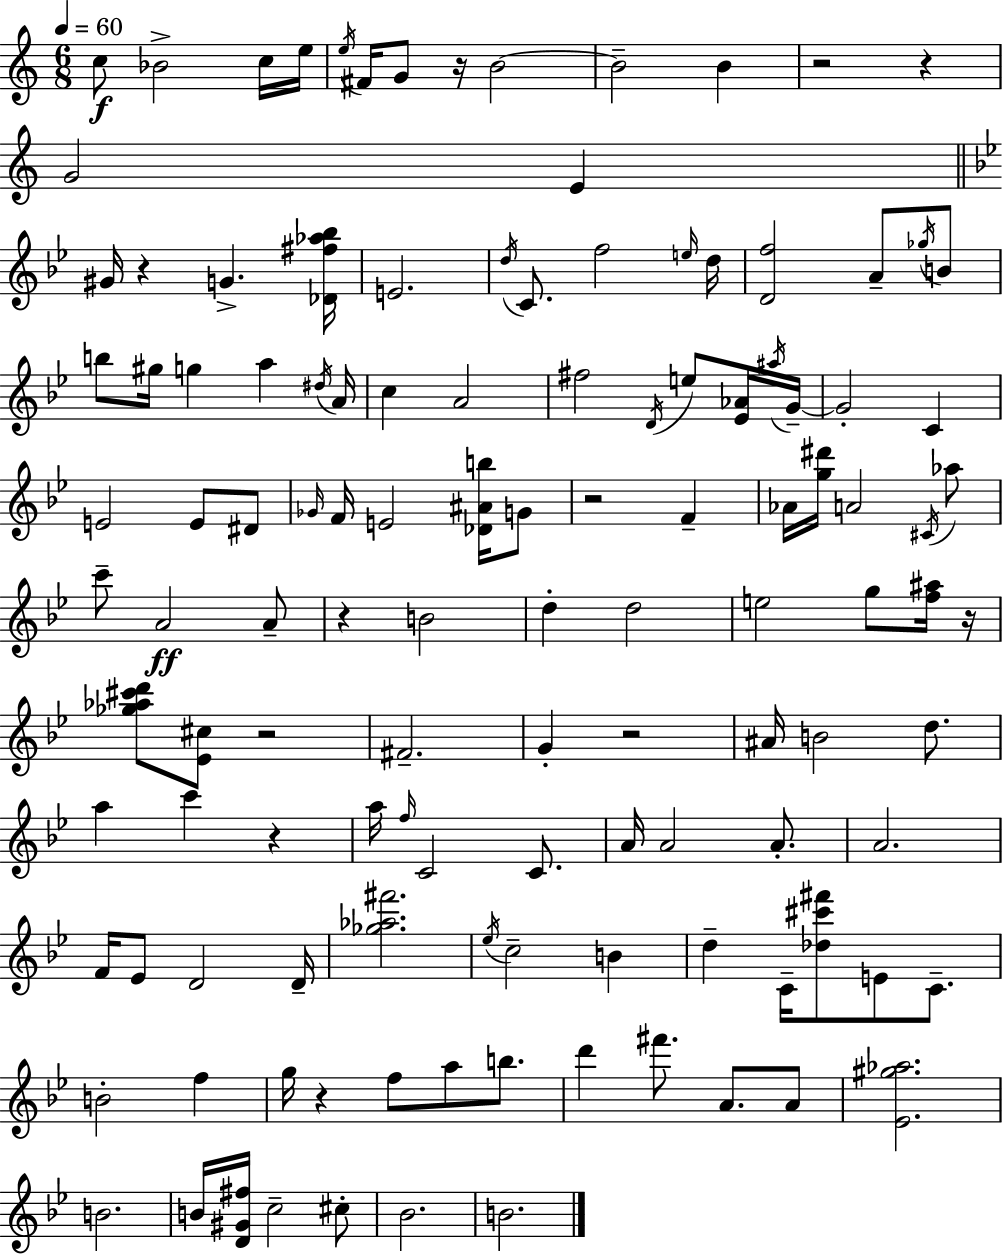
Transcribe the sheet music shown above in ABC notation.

X:1
T:
M:6/8
L:1/8
Q:1/4=60
K:C
!f!c !accent!_B4 c/2 e/2 | {/e/2} ^F/2 G z/2 B4- | !tenuto!B4 B2 | z4 z2 |
G4 E2 ||
K:Bb
^G/2 z2 !accent!=G3 [_D^f_ab]/2 | =E6 | {/d/2} C3/2 f4 {=e/2} d/2 | [Df]4 !tenuto!A {/_g/2} =B |
=b ^g/2 =g2 a2 {/^d/2} A/2 | c2 A4 | ^f4 {/D/2} =e [_E_A]/2 {/^a/2} !tenuto!G/2- | .G4 C2 |
=E4 =E ^D | {_G/2} F/2 =E4 [_D^A=b]/2 =G | z4 !tenuto!F2 | _A/2 [g^d']/2 =A4 {/^C/2} _a |
!tenuto!c' !ff!A4 !tenuto!A | z2 =B4 | .d2 d4 | =e4 g [f^a]/2 z/2 |
[_g_a^c'd'] [E^c] z4 | !tenuto!^F6 | .G2 z4 | ^A/2 =B4 d3/2 |
a2 c'2 z2 | a/2 {f/2} C4 C3/2 | A/2 A4 .A3/2 | A6 |
F/2 E D4 !tenuto!D/2 | [_g_a^f']6 | {/e/2} !tenuto!c4 =B2 | !tenuto!d2 !tenuto!C/2 [_d^c'^f'] =E !tenuto!=C3/2 |
.=B4 f2 | g/2 z2 f a =b3/2 | d'2 ^f'3/2 A3/2 A | [E^g_a]6 |
=B6 | =B/2 [D^G^f]/2 !tenuto!c4 .^c | B6 | =B6 |]